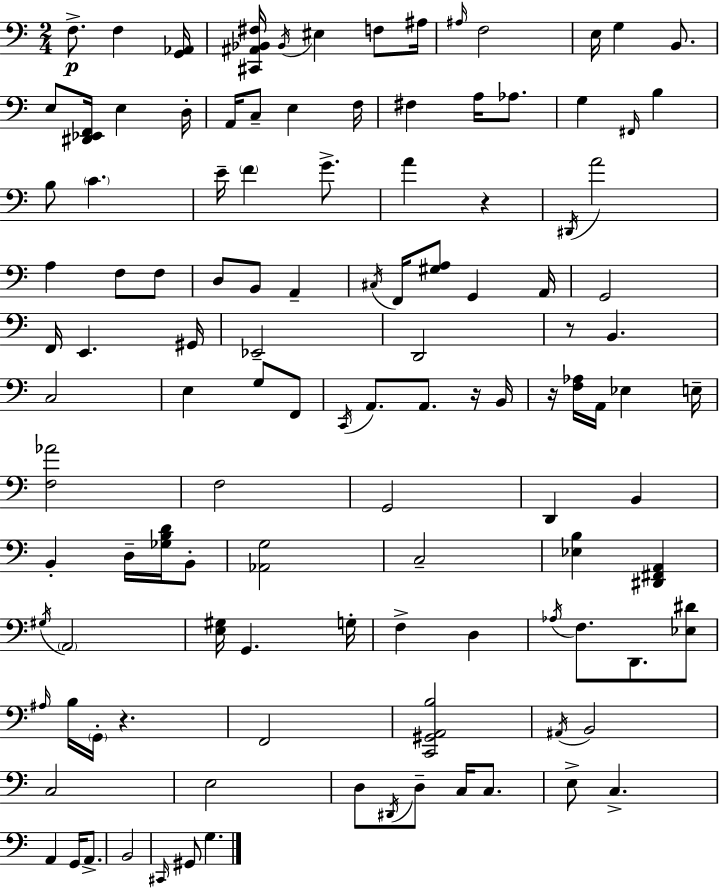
F3/e. F3/q [G2,Ab2]/s [C#2,A#2,Bb2,F#3]/s {Bb2/s} E#3/q F3/e A#3/s {A#3/s} F3/h E3/s G3/q B2/e. E3/e [D#2,Eb2,F2]/s E3/q D3/s A2/s C3/e E3/q F3/s F#3/q A3/s Ab3/e. G3/q {F#2/s} B3/q B3/e C4/q. E4/s F4/q G4/e. A4/q R/q {D#2/s} A4/h A3/q F3/e F3/e D3/e B2/e A2/q {C#3/s} F2/s [G#3,A3]/e G2/q A2/s G2/h F2/s E2/q. G#2/s Eb2/h D2/h R/e B2/q. C3/h E3/q G3/e F2/e {C2/s} A2/e. A2/e. R/s B2/s R/s [F3,Ab3]/s A2/s Eb3/q E3/s [F3,Ab4]/h F3/h G2/h D2/q B2/q B2/q D3/s [Gb3,B3,D4]/s B2/e [Ab2,G3]/h C3/h [Eb3,B3]/q [D#2,F#2,A2]/q {G#3/s} A2/h [E3,G#3]/s G2/q. G3/s F3/q D3/q {Ab3/s} F3/e. D2/e. [Eb3,D#4]/e {A#3/s} B3/s G2/s R/q. F2/h [C2,G#2,A2,B3]/h {A#2/s} B2/h C3/h E3/h D3/e {D#2/s} D3/e C3/s C3/e. E3/e C3/q. A2/q G2/s A2/e. B2/h {C#2/s} G#2/e G3/q.